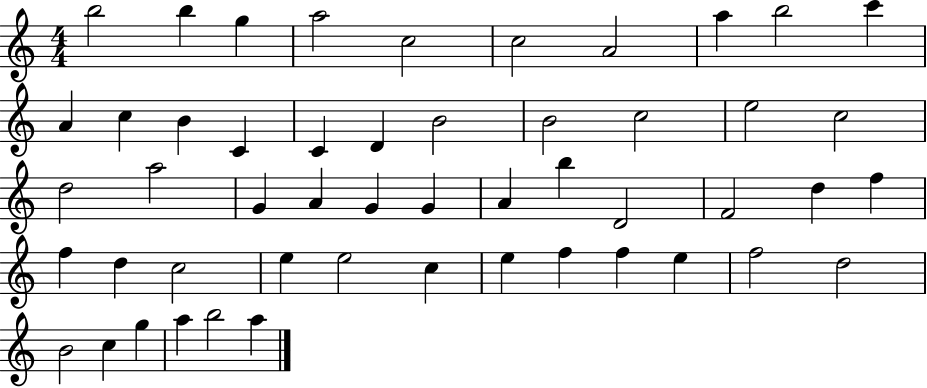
X:1
T:
M:4/4
L:1/8
K:C
b4 b2 g2 | a4 c4 | c4 A4 | a2 b4 c'2 |
A2 c2 B2 C2 | C2 D2 B4 | B4 c4 | e4 c4 |
d4 a4 | G2 A2 G2 G2 | A2 b2 D4 | F4 d2 f2 |
f2 d2 c4 | e2 e4 c2 | e2 f2 f2 e2 | f4 d4 |
B4 c2 g2 | a2 b4 a2 |]